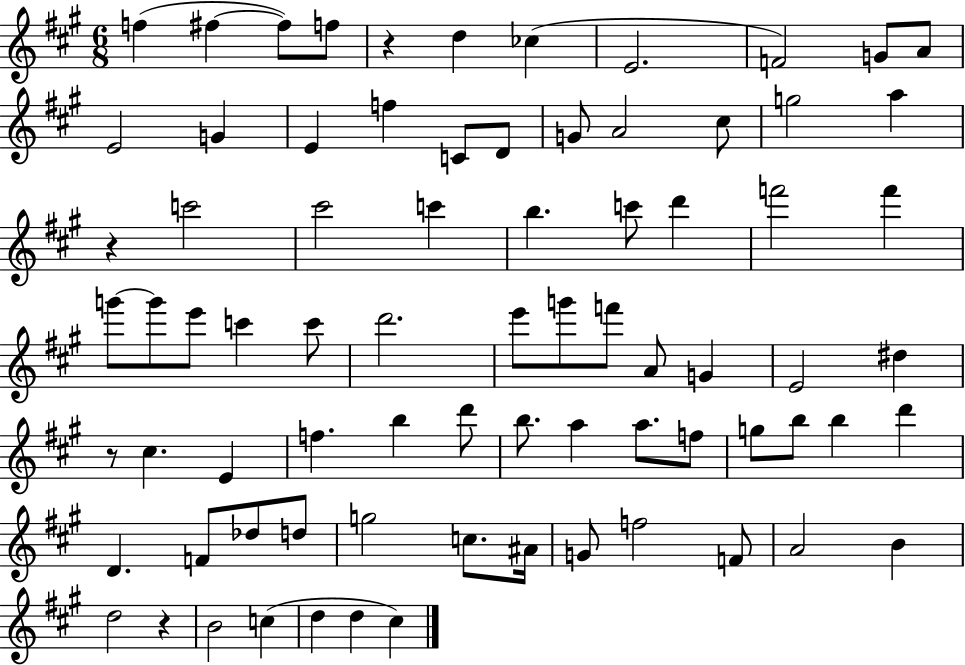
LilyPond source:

{
  \clef treble
  \numericTimeSignature
  \time 6/8
  \key a \major
  f''4( fis''4~ fis''8) f''8 | r4 d''4 ces''4( | e'2. | f'2) g'8 a'8 | \break e'2 g'4 | e'4 f''4 c'8 d'8 | g'8 a'2 cis''8 | g''2 a''4 | \break r4 c'''2 | cis'''2 c'''4 | b''4. c'''8 d'''4 | f'''2 f'''4 | \break g'''8~ g'''8 e'''8 c'''4 c'''8 | d'''2. | e'''8 g'''8 f'''8 a'8 g'4 | e'2 dis''4 | \break r8 cis''4. e'4 | f''4. b''4 d'''8 | b''8. a''4 a''8. f''8 | g''8 b''8 b''4 d'''4 | \break d'4. f'8 des''8 d''8 | g''2 c''8. ais'16 | g'8 f''2 f'8 | a'2 b'4 | \break d''2 r4 | b'2 c''4( | d''4 d''4 cis''4) | \bar "|."
}